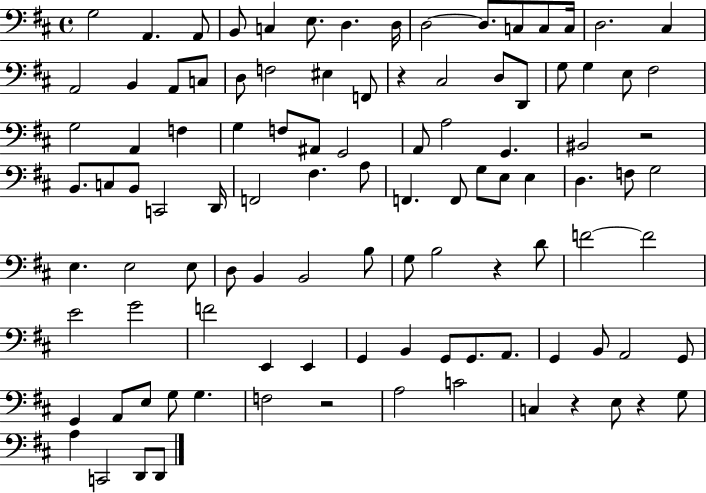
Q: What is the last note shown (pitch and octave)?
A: D2